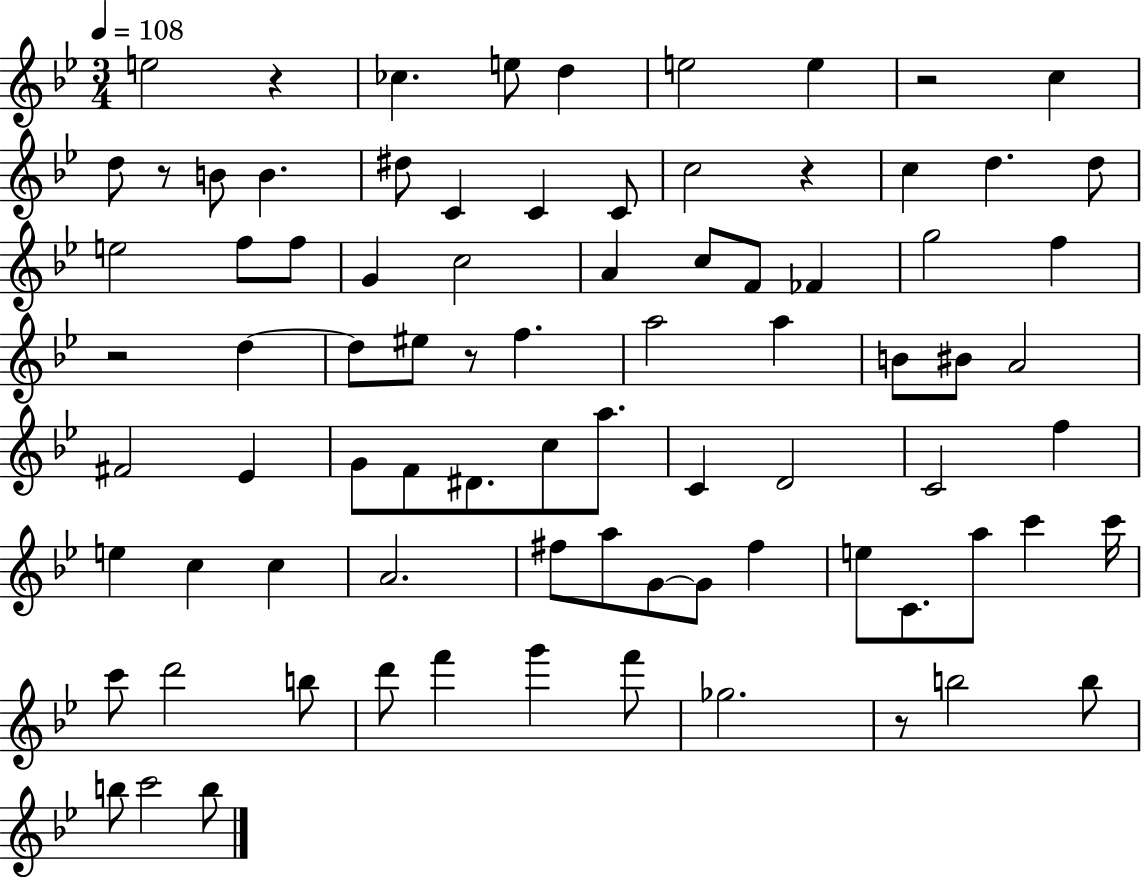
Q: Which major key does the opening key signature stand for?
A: Bb major